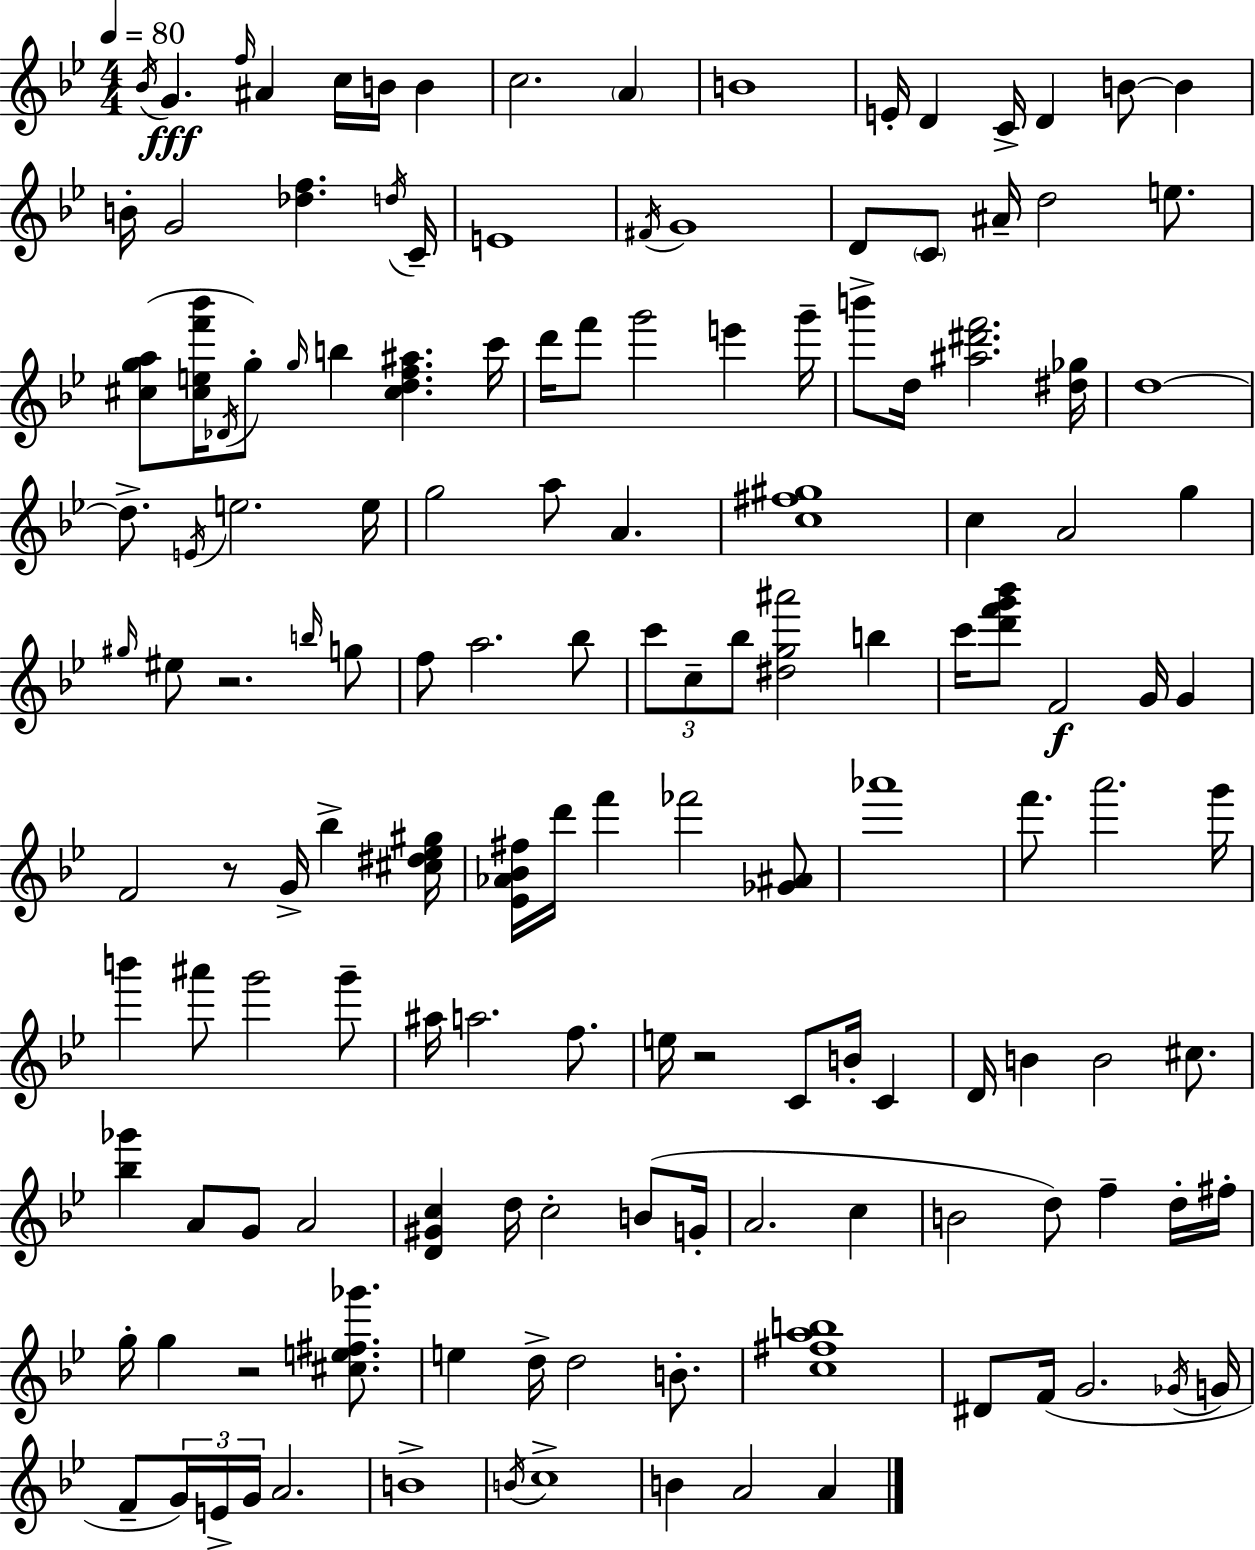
X:1
T:
M:4/4
L:1/8
Q:1/4=80
K:Gm
{/B/2} !fff!G3 {f/2} ^A2 c/2 =B/2 =B2 | c6 A2 | =B8 | .=E/2 D2 !accent!C/2 D2 =B- =B2 |
.=B/2 G4 [_df]3 {/=d/2} !tenuto!C/2 | =E8 | {/^F/2} G8 | D C !tenuto!^A/2 d4 =e3/2 |
([^cga] [^c=ef'b']/2 {/_D/2} .g) {g/2} =b2 [^c=df^a]3 =c'/2 | d'/2 f' g'4 =e'2 !tenuto!g'/2 | !accent!=b' d/2 [^a^d'f']6 [^d_g]/2 | d8- |
!accent!d3/2 {/=E/2} =e6 =e/2 | g4 a A3 | [c^f^g]8 | c2 A4 g2 |
{^g/2} ^e z6 {=b/2} =g | f a6 b | (3c' !tenuto!c b [^dg^a']4 =b2 | c'/2 [d'f'g'b'] !f!F4 G/2 G2 |
F4 z !accent!G/2 !accent!b2 [^c^de^g]/2 | [E_AB^f]/2 d'/2 =f'2 _f'4 [_G^A] | _a'8 | f'3/2 a'6 g'/2 |
=b'2 ^a' g'4 !tenuto!g' | ^a/2 =a6 f3/2 | =e/2 z4 C .=B/2 C2 | D/2 =B2 =B4 ^c3/2 |
[b_g']2 A =G A4 | [D^Gc]2 d/2 .c4 (=B .=G/2 | A6 c2 | =B4 d) !tenuto!f2 .d/2 .^f/2 |
.g/2 g2 z4 [^c=e^f_g']3/2 | =e2 !accent!d/2 d4 .=B3/2 | [c^fa=b]8 | ^D (F/2 G6 {/_G/2} =G/2 |
!tenuto!F (3G/2) !accent!=E/2 G/2 A6 | !accent!=B8 | {/=B/2} !accent!c8 | =B2 A4 A2 |]